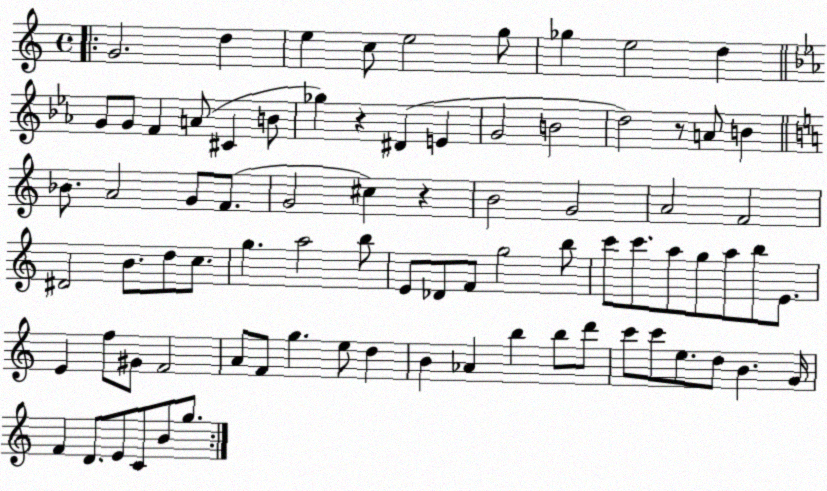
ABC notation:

X:1
T:
M:C
L:1/8
K:C
|: G6 d2 | e2 c e4 g | _g2 e4 d2 ||
K:Cm
G G F2 (=A ^C2 =B | _g2) z2 (^D2 =E2 | G4 =B4 | d4) z =A =B2 ||
K:Am
_B3/2 A4 G (F3/2 | G4 ^c2) z2 | B4 G4 | A4 F4 |
^D4 B3/2 =d c3/2 | g3 a4 b | E _D F g4 b | c' c'3/2 a g a b E3/2 |
E2 f ^G F4 | A F g3 e d2 | B2 _A2 b2 b d' | c' c' e3/2 d B3 G/2 |
F2 D3/2 E C B g3/2 :|